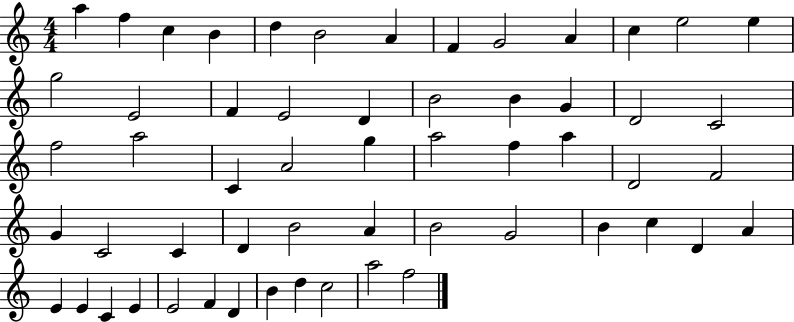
A5/q F5/q C5/q B4/q D5/q B4/h A4/q F4/q G4/h A4/q C5/q E5/h E5/q G5/h E4/h F4/q E4/h D4/q B4/h B4/q G4/q D4/h C4/h F5/h A5/h C4/q A4/h G5/q A5/h F5/q A5/q D4/h F4/h G4/q C4/h C4/q D4/q B4/h A4/q B4/h G4/h B4/q C5/q D4/q A4/q E4/q E4/q C4/q E4/q E4/h F4/q D4/q B4/q D5/q C5/h A5/h F5/h